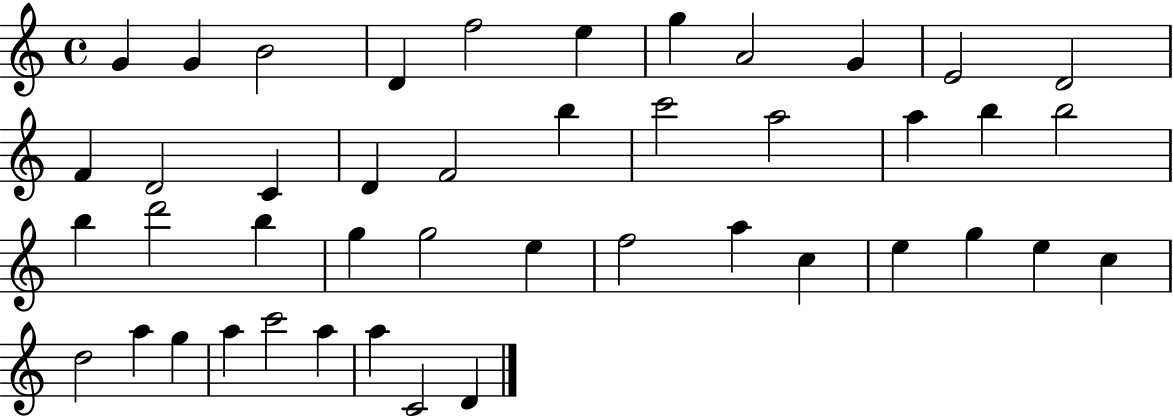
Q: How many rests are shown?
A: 0